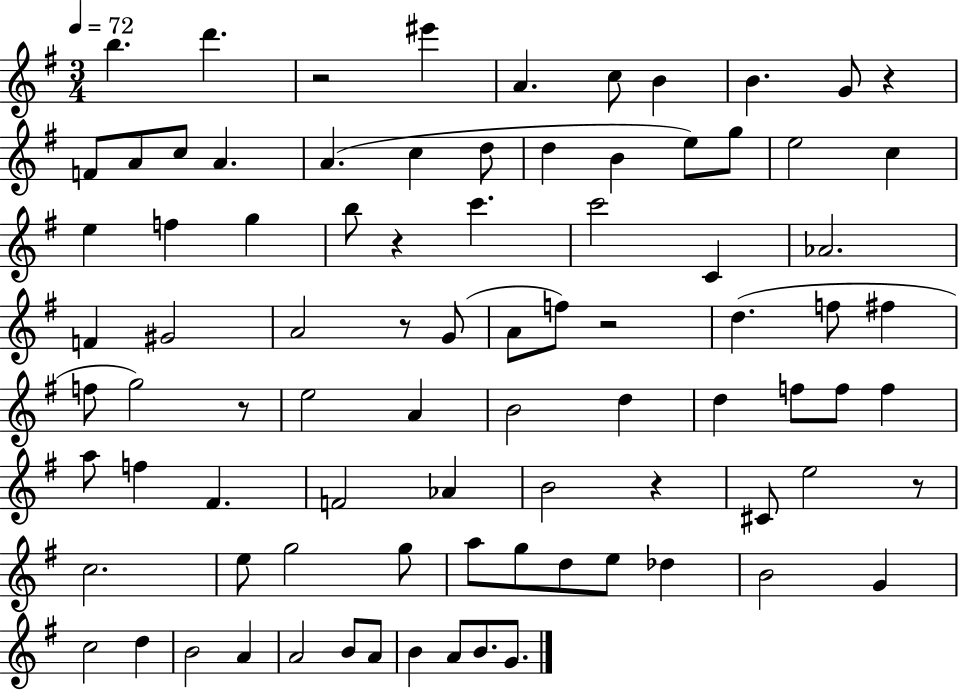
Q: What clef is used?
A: treble